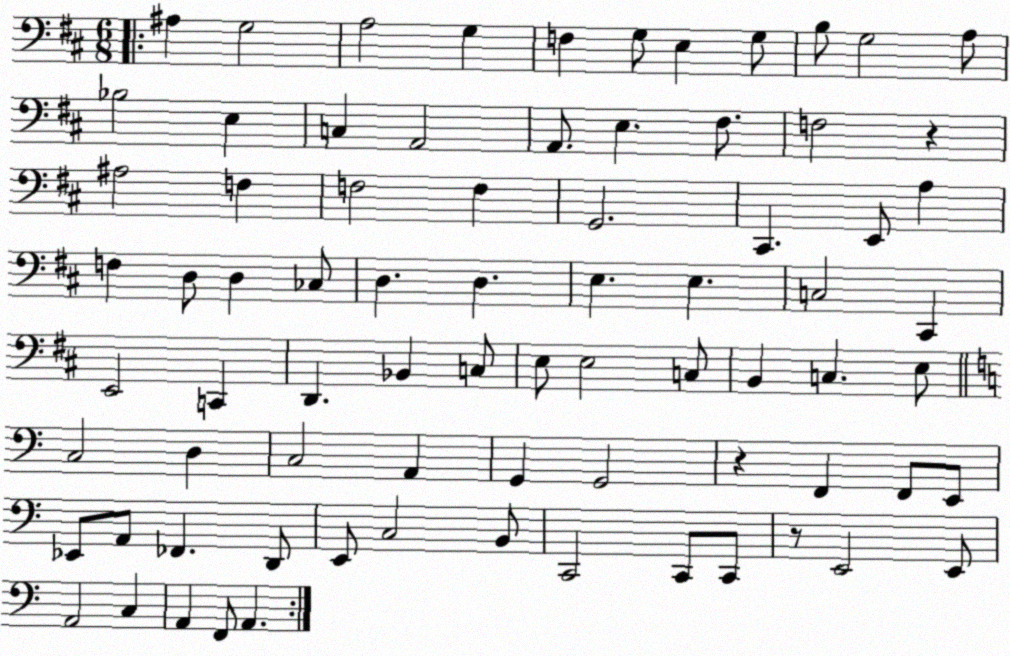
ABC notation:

X:1
T:
M:6/8
L:1/8
K:D clef=bass
|: ^A,2 G,4 | A,4 G,2 | =F,2 G, E,2 G, | B, G,4 A, |
_B,4 E,2 | =C,2 A,,4 | A,,3/2 E,3 F,3/2 | =F,4 z2 |
^A,4 =F,2 | =F,4 =F,2 | G,,6 | C,,3 E,, A,2 |
=F,2 D, D,2 _C, | D,3 D,3 | E,3 E,3 | =C,4 ^C,,2 |
E,,4 =C,,2 | D,,3 _B,,2 =C, | E, E,4 =C, | B,,2 =C,3 E, ||
K:C clef=bass
C,4 D,2 | C,4 A,,2 | G,,2 G,,4 | z2 F,,2 F,, E,, |
_E,, A,, _F,,3 D,, | E,, C,4 B,, | C,,4 C,, C,, | z E,,4 E,, |
A,,4 C,2 | A,,2 F,, A,,3 :|